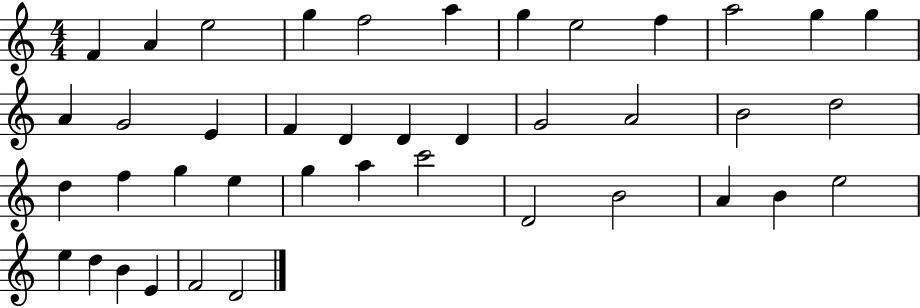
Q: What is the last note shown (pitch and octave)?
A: D4